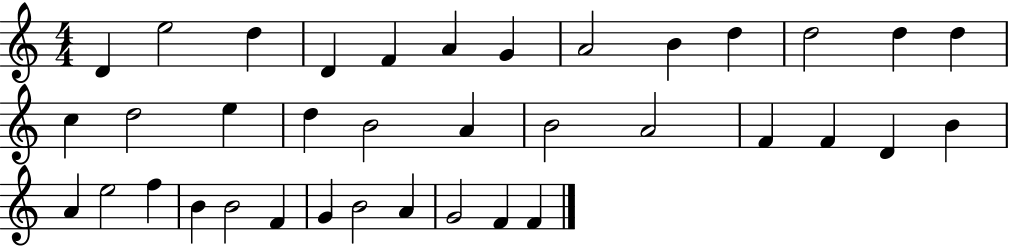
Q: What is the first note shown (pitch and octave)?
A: D4